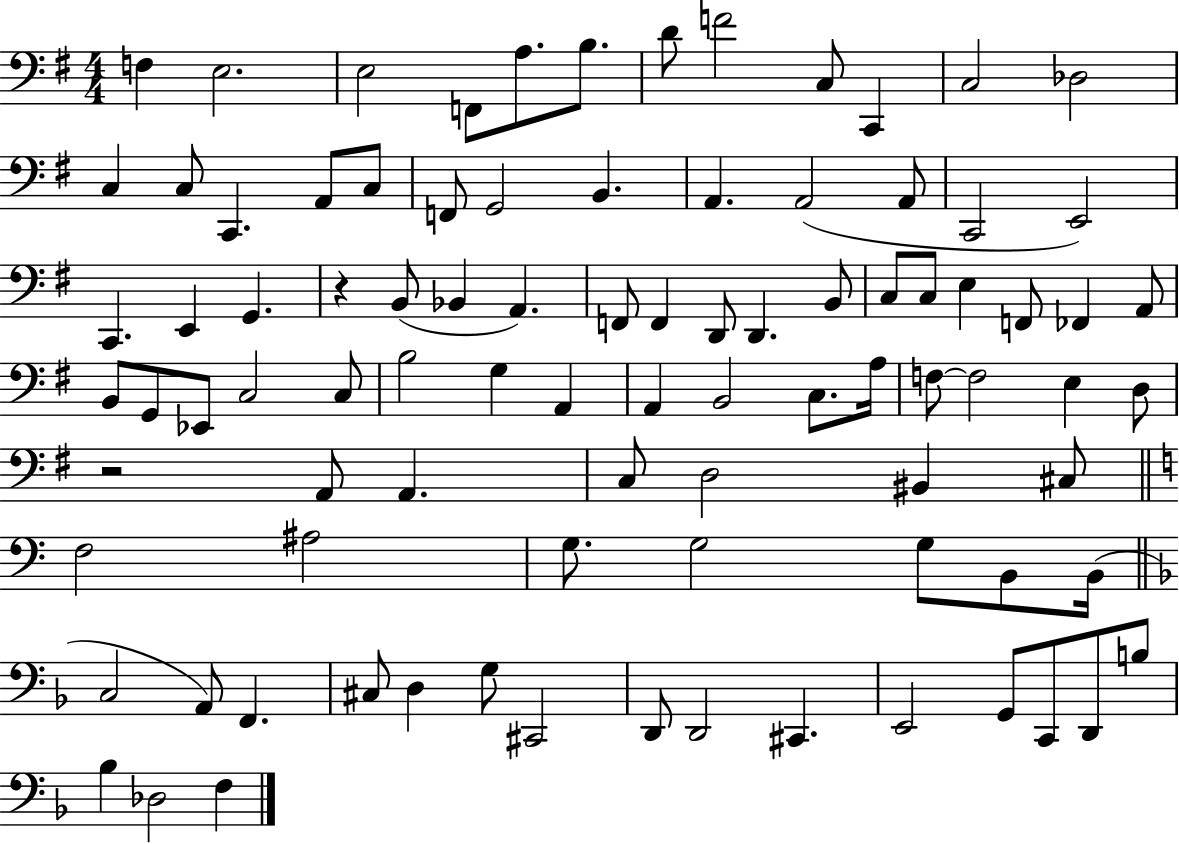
{
  \clef bass
  \numericTimeSignature
  \time 4/4
  \key g \major
  f4 e2. | e2 f,8 a8. b8. | d'8 f'2 c8 c,4 | c2 des2 | \break c4 c8 c,4. a,8 c8 | f,8 g,2 b,4. | a,4. a,2( a,8 | c,2 e,2) | \break c,4. e,4 g,4. | r4 b,8( bes,4 a,4.) | f,8 f,4 d,8 d,4. b,8 | c8 c8 e4 f,8 fes,4 a,8 | \break b,8 g,8 ees,8 c2 c8 | b2 g4 a,4 | a,4 b,2 c8. a16 | f8~ f2 e4 d8 | \break r2 a,8 a,4. | c8 d2 bis,4 cis8 | \bar "||" \break \key c \major f2 ais2 | g8. g2 g8 b,8 b,16( | \bar "||" \break \key f \major c2 a,8) f,4. | cis8 d4 g8 cis,2 | d,8 d,2 cis,4. | e,2 g,8 c,8 d,8 b8 | \break bes4 des2 f4 | \bar "|."
}